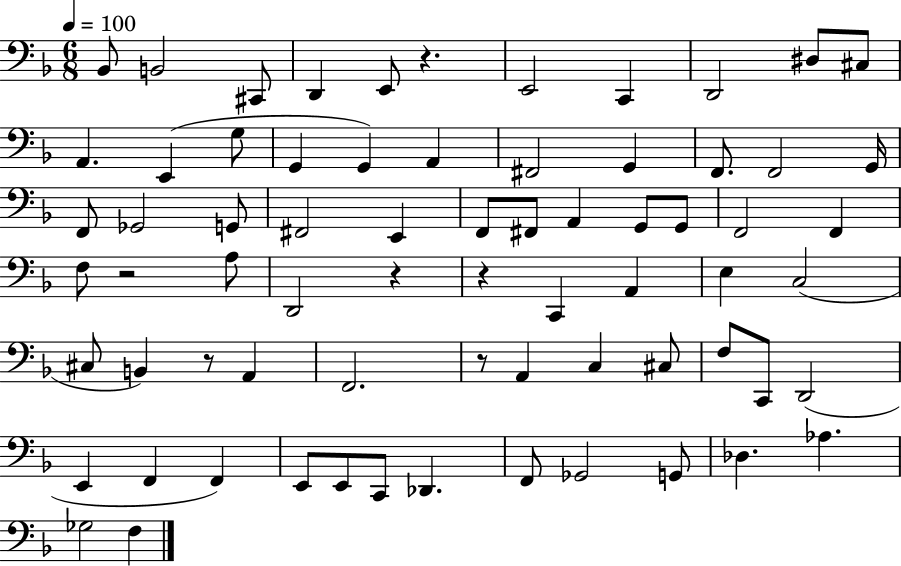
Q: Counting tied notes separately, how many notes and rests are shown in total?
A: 70